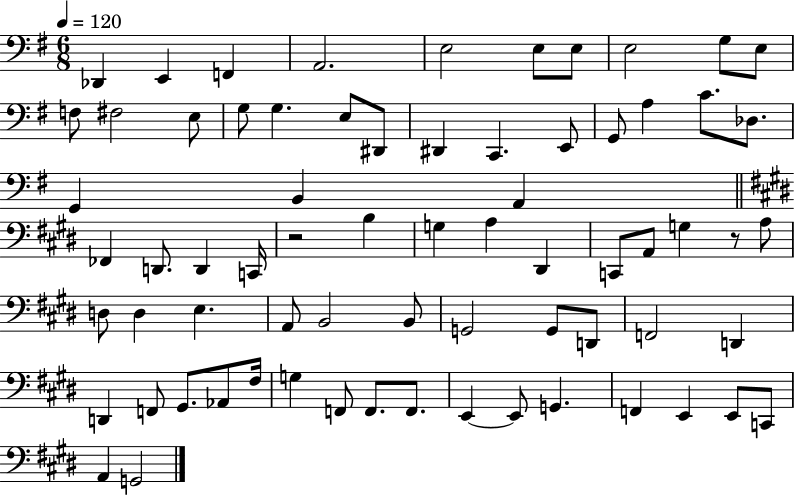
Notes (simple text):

Db2/q E2/q F2/q A2/h. E3/h E3/e E3/e E3/h G3/e E3/e F3/e F#3/h E3/e G3/e G3/q. E3/e D#2/e D#2/q C2/q. E2/e G2/e A3/q C4/e. Db3/e. G2/q B2/q A2/q Fb2/q D2/e. D2/q C2/s R/h B3/q G3/q A3/q D#2/q C2/e A2/e G3/q R/e A3/e D3/e D3/q E3/q. A2/e B2/h B2/e G2/h G2/e D2/e F2/h D2/q D2/q F2/e G#2/e. Ab2/e F#3/s G3/q F2/e F2/e. F2/e. E2/q E2/e G2/q. F2/q E2/q E2/e C2/e A2/q G2/h